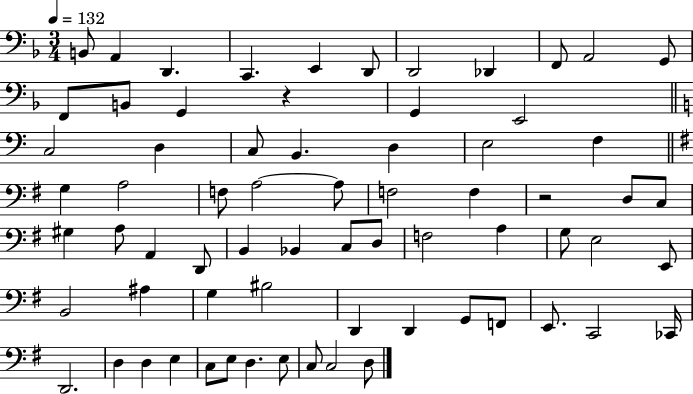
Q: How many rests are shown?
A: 2